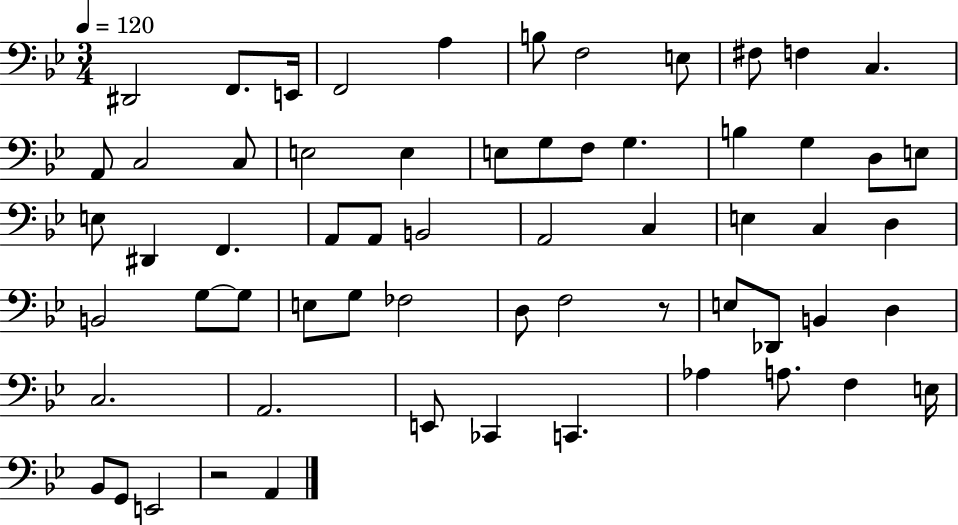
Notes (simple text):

D#2/h F2/e. E2/s F2/h A3/q B3/e F3/h E3/e F#3/e F3/q C3/q. A2/e C3/h C3/e E3/h E3/q E3/e G3/e F3/e G3/q. B3/q G3/q D3/e E3/e E3/e D#2/q F2/q. A2/e A2/e B2/h A2/h C3/q E3/q C3/q D3/q B2/h G3/e G3/e E3/e G3/e Fb3/h D3/e F3/h R/e E3/e Db2/e B2/q D3/q C3/h. A2/h. E2/e Cb2/q C2/q. Ab3/q A3/e. F3/q E3/s Bb2/e G2/e E2/h R/h A2/q